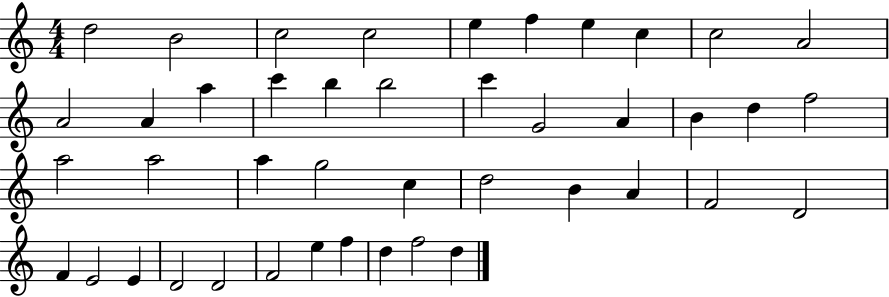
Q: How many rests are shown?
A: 0